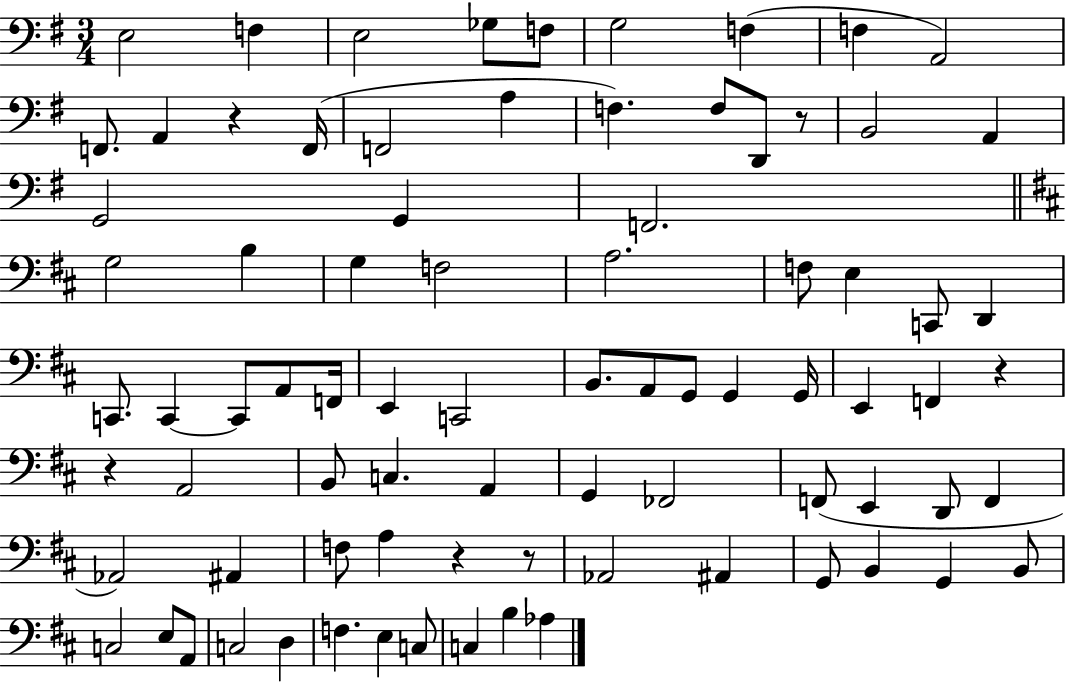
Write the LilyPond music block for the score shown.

{
  \clef bass
  \numericTimeSignature
  \time 3/4
  \key g \major
  e2 f4 | e2 ges8 f8 | g2 f4( | f4 a,2) | \break f,8. a,4 r4 f,16( | f,2 a4 | f4.) f8 d,8 r8 | b,2 a,4 | \break g,2 g,4 | f,2. | \bar "||" \break \key d \major g2 b4 | g4 f2 | a2. | f8 e4 c,8 d,4 | \break c,8. c,4~ c,8 a,8 f,16 | e,4 c,2 | b,8. a,8 g,8 g,4 g,16 | e,4 f,4 r4 | \break r4 a,2 | b,8 c4. a,4 | g,4 fes,2 | f,8( e,4 d,8 f,4 | \break aes,2) ais,4 | f8 a4 r4 r8 | aes,2 ais,4 | g,8 b,4 g,4 b,8 | \break c2 e8 a,8 | c2 d4 | f4. e4 c8 | c4 b4 aes4 | \break \bar "|."
}